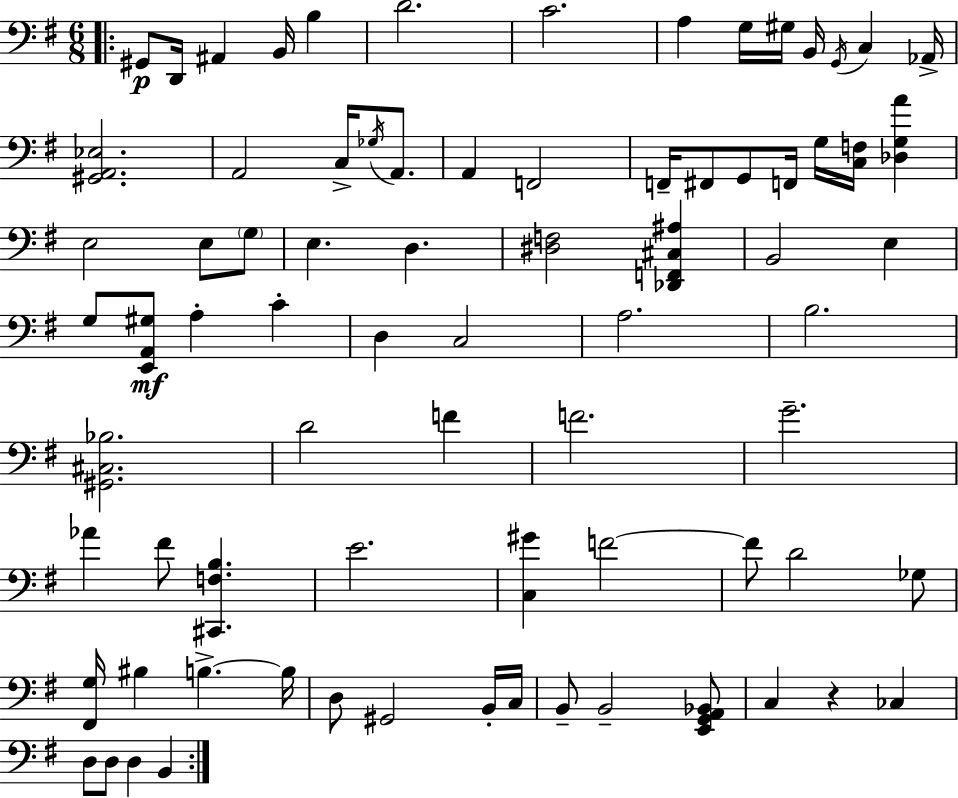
{
  \clef bass
  \numericTimeSignature
  \time 6/8
  \key e \minor
  \repeat volta 2 { \bar ".|:" gis,8\p d,16 ais,4 b,16 b4 | d'2. | c'2. | a4 g16 gis16 b,16 \acciaccatura { g,16 } c4 aes,16-> | \break <gis, a, ees>2. | a,2 c16-> \acciaccatura { ges16 } a,8. | a,4 f,2 | f,16-- fis,8 g,8 f,16 g16 <c f>16 <des g a'>4 | \break e2 e8 \parenthesize g8 | e4. d4. | <dis f>2 <des, f, cis ais>4 | b,2 e4 | \break g8 <e, a, gis>8\mf a4-. c'4-. | d4 c2 | a2. | b2. | \break <gis, cis bes>2. | d'2 f'4 | f'2. | g'2.-- | \break aes'4 fis'8 <cis, f b>4. | e'2. | <c gis'>4 f'2~ | f'8 d'2 ges8 | \break <fis, g>16 bis4 b4.->~ b16 | d8 gis,2 b,16-. c16 | b,8-- b,2-- <e, g, a, bes,>8 | c4 r4 ces4 | \break d8 d8 d4 b,4 | }
}